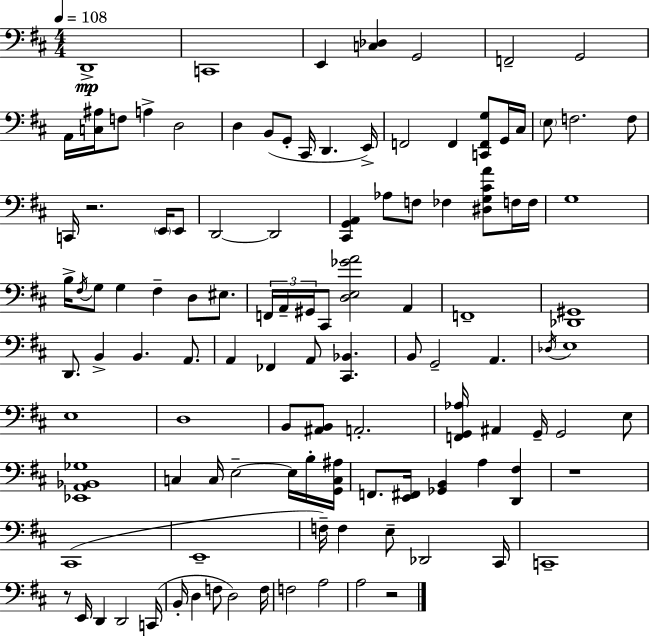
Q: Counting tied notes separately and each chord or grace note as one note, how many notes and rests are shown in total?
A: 113